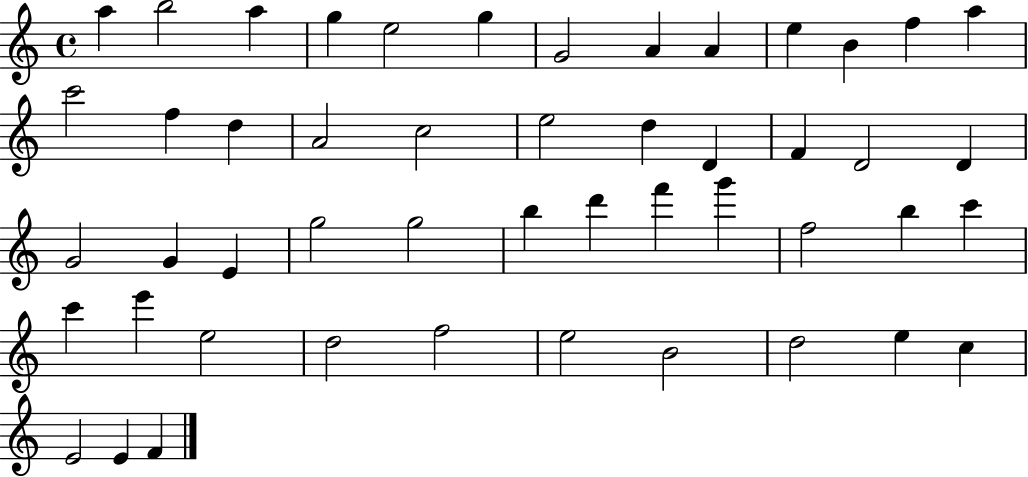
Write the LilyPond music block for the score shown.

{
  \clef treble
  \time 4/4
  \defaultTimeSignature
  \key c \major
  a''4 b''2 a''4 | g''4 e''2 g''4 | g'2 a'4 a'4 | e''4 b'4 f''4 a''4 | \break c'''2 f''4 d''4 | a'2 c''2 | e''2 d''4 d'4 | f'4 d'2 d'4 | \break g'2 g'4 e'4 | g''2 g''2 | b''4 d'''4 f'''4 g'''4 | f''2 b''4 c'''4 | \break c'''4 e'''4 e''2 | d''2 f''2 | e''2 b'2 | d''2 e''4 c''4 | \break e'2 e'4 f'4 | \bar "|."
}